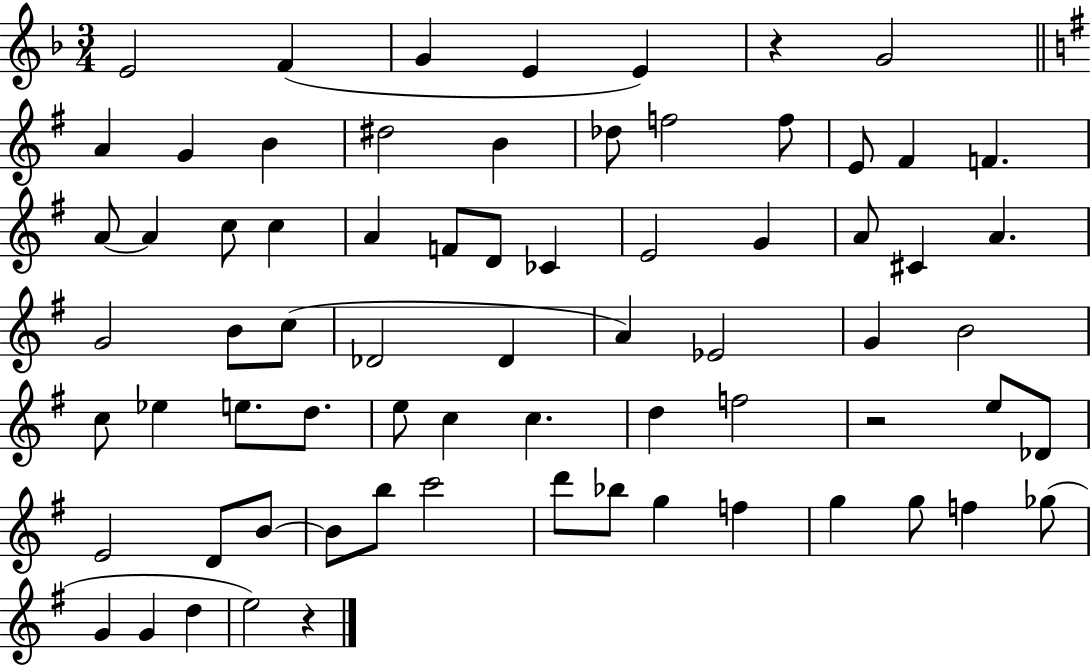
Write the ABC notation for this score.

X:1
T:
M:3/4
L:1/8
K:F
E4 (F2 | G2 E2 E2) | z2 G4 ||
K:G
A2 G2 B2 | ^d4 B2 | _d =f4 =f | E F2 =F3 |
A- A2 c c2 | A2 =F D _C2 | E4 G2 | A ^C2 A3 |
G4 B (c | _D4 _D2 | A2) _E4 | G2 B4 |
c _e2 =e3/2 d3/2 | e c2 c3 | d2 =f4 | z4 e _D |
E4 D B- | B b c'4 | d' _b g2 =f2 | g2 g =f2 (_g |
G2 G2 d2 | e4) z2 |]